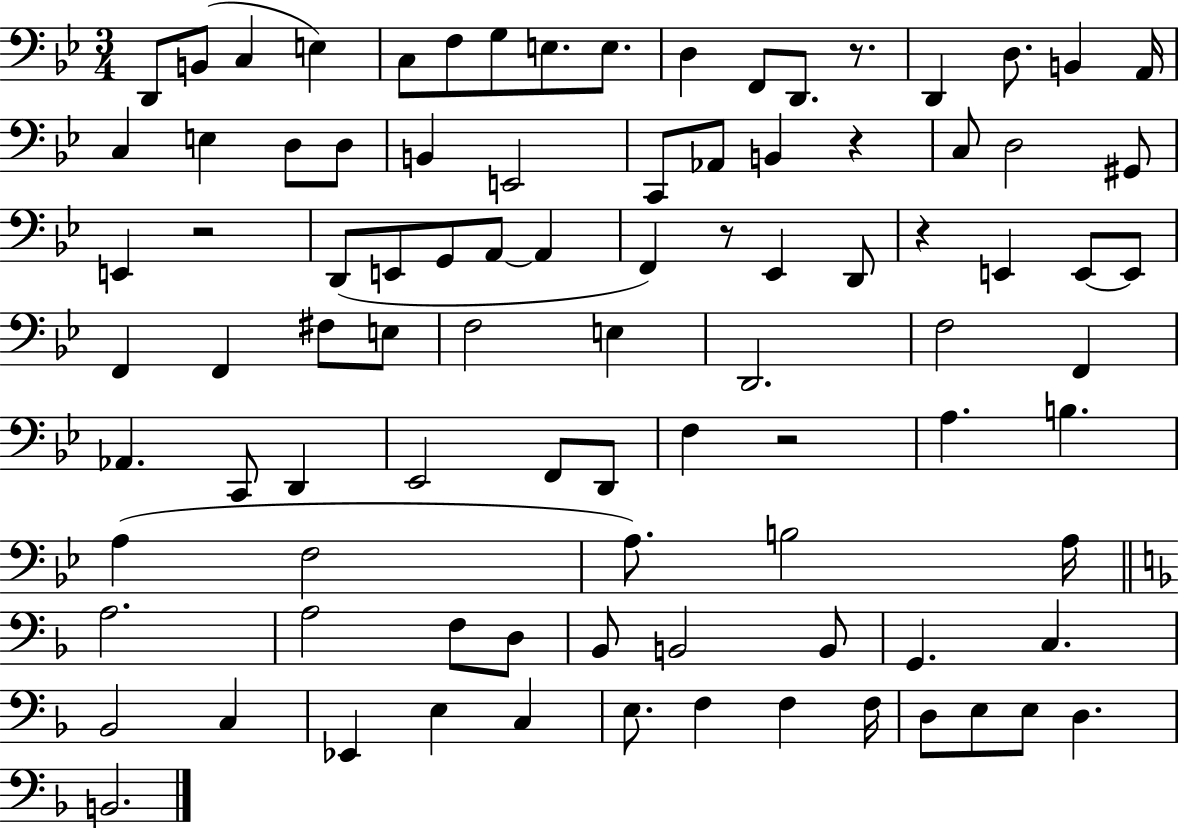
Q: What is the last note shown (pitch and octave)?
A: B2